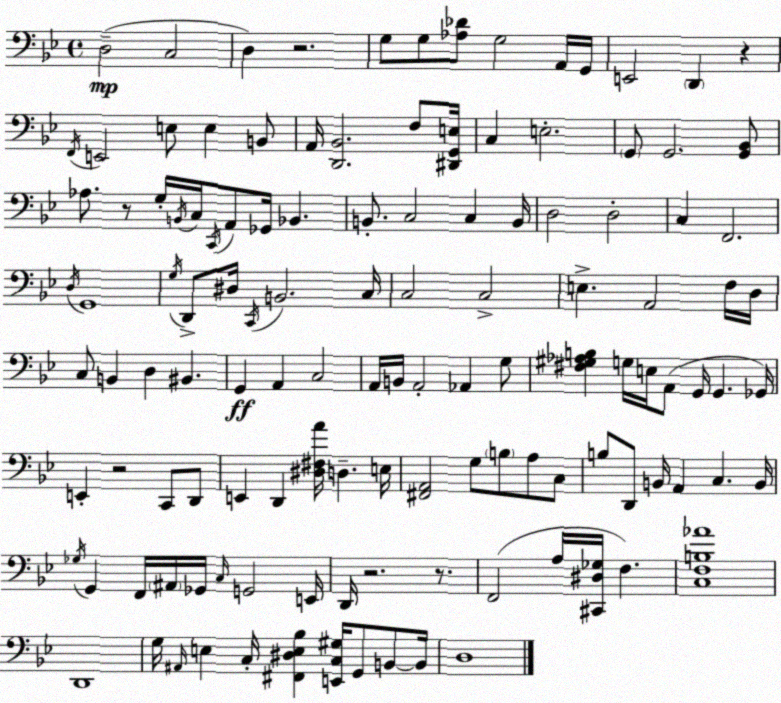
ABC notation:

X:1
T:
M:C
L:1/8
K:Gm clef=bass
(!mp!!tenuto!D,4 C,4 | D,2) z6 | G, G, [_A,_D] G,4 =A,,/2 G,,/2 | =E,,4 D,,2 z2 |
{/F,,/2} =E,,4 =E, =E,2 =B,, | A,,/2 [D,,B,,]6 F, [^D,,G,,=E,]/2 | C,2 .=E,6 | G,, G,,6 [G,,B,,] |
_A,3/2 z .G,/2 {/=B,,/2} C,/2 {/C,,/2} =A,, _G,,/2 _B,,3 | .=B,,3/2 C,4 C,2 =B,,/2 | D,4 .D,4 | C,2 F,,6 |
{/D,/2} G,,8 | {/G,/2} !accent!D,, ^D,/2 {/C,,/2} =B,,6 C,/2 | C,4 !accent!C,4 | !accent!=E,3 A,,4 F,/2 D,/2 |
C, =B,,2 D,2 ^B,,3 | !ff!G,,2 A,,2 C,4 | A,,/2 =B,,/2 .A,,4 _A,,2 G, | [^F,^G,_A,=B,]2 =G,/2 =E,/2 (=A,, =G,,/2 =G,,3 _G,,/2) |
.=E,,2 z4 C,, D,, | =E,,2 D,,2 [^D,^F,A]/2 !tenuto!=D,3 =E,/2 | [^F,,A,,]4 G, =B, A, C, | =B, D,, =B,,/2 A,,2 C,3 =B,,/2 |
{/_G,/2} =G,,2 F,,/2 ^A,,/2 _G,,/2 {C,/2} =G,,4 =E,,/2 | D,,/2 z6 z3/2 | (F,,4 A,/2 [^C,,^D,_G,]/2 F,3) | [C,F,=B,_A]8 |
D,,8 | G,/2 {^A,,/2} =E,2 .C,/2 [^F,,^D,=E,B,]2 [=E,,C,^G,]/2 =G,, =B,,- =B,,/2 | D,8 |]